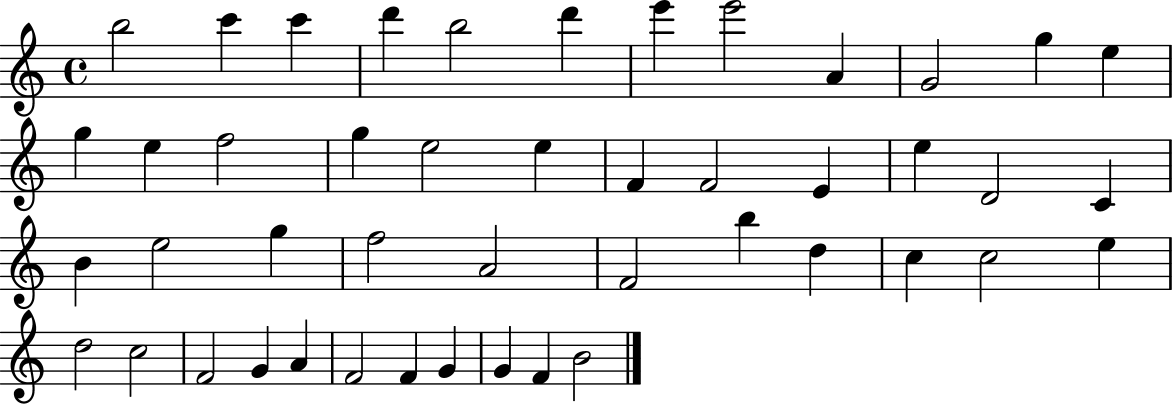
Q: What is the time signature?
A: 4/4